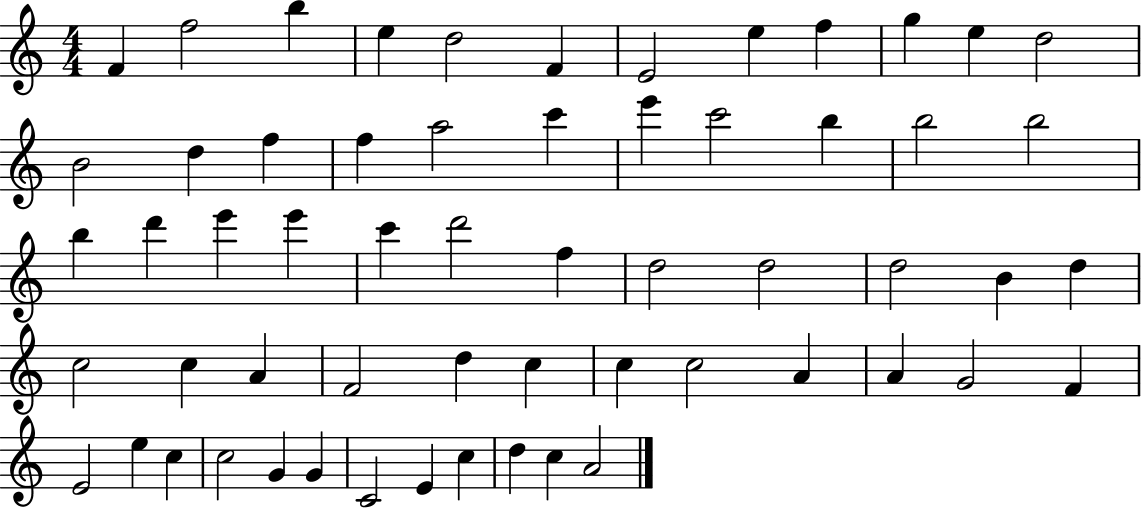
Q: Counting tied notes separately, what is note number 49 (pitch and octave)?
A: E5